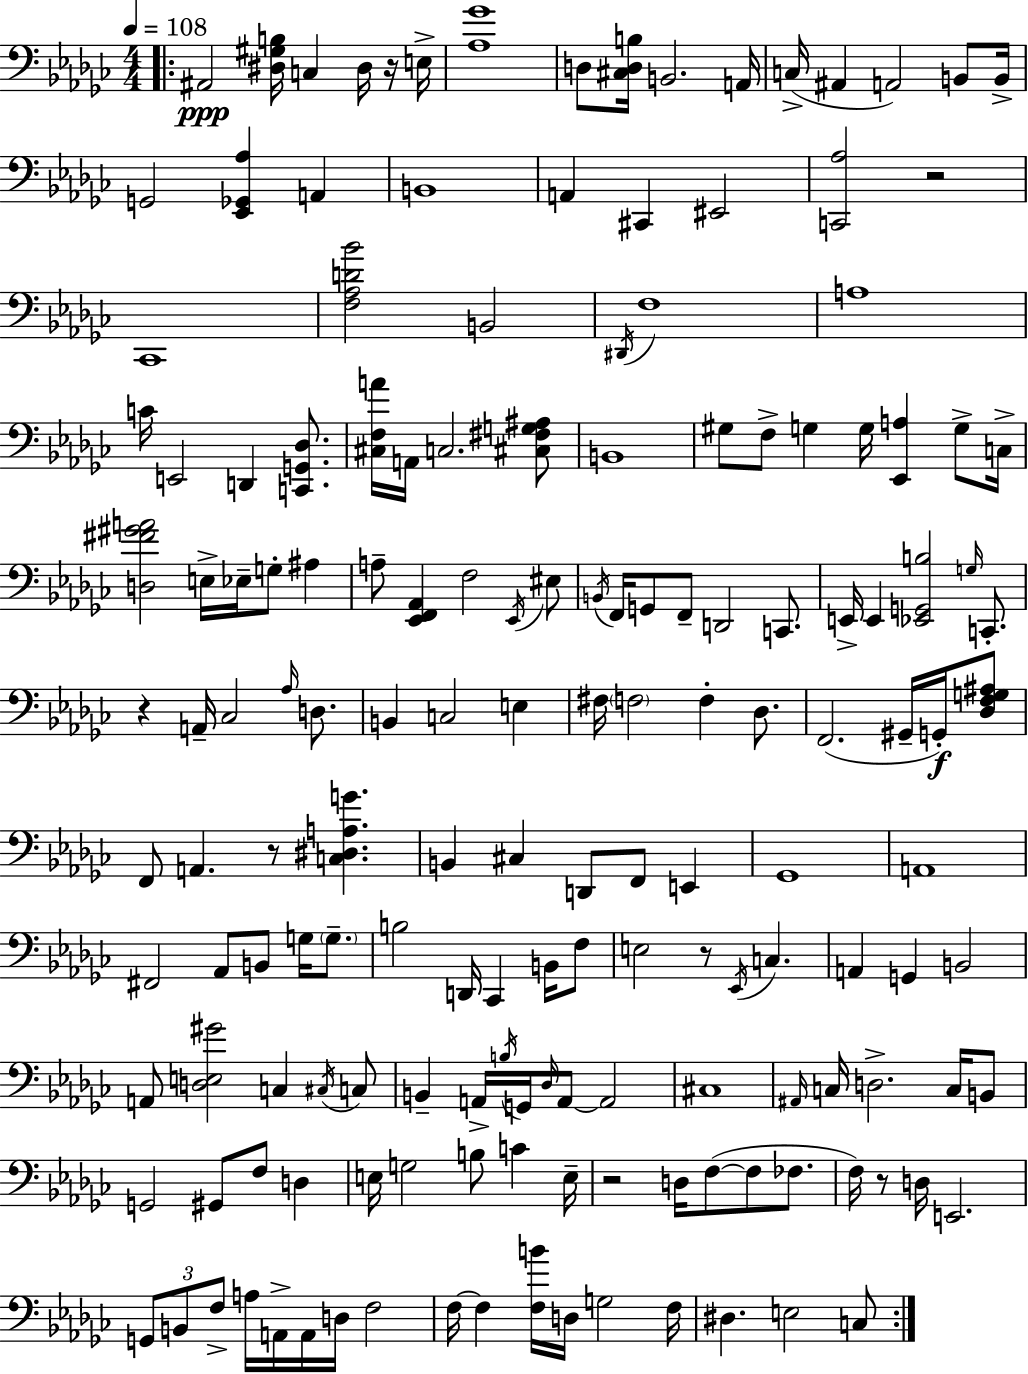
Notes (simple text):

A#2/h [D#3,G#3,B3]/s C3/q D#3/s R/s E3/s [Ab3,Gb4]/w D3/e [C#3,D3,B3]/s B2/h. A2/s C3/s A#2/q A2/h B2/e B2/s G2/h [Eb2,Gb2,Ab3]/q A2/q B2/w A2/q C#2/q E#2/h [C2,Ab3]/h R/h Cb2/w [F3,Ab3,D4,Bb4]/h B2/h {D#2/s} F3/w A3/w C4/s E2/h D2/q [C2,G2,Db3]/e. [C#3,F3,A4]/s A2/s C3/h. [C#3,F#3,G3,A#3]/e B2/w G#3/e F3/e G3/q G3/s [Eb2,A3]/q G3/e C3/s [D3,F#4,G#4,A4]/h E3/s Eb3/s G3/e A#3/q A3/e [Eb2,F2,Ab2]/q F3/h {Eb2/s} E#3/e {B2/s} F2/s G2/e F2/e D2/h C2/e. E2/s E2/q [Eb2,G2,B3]/h {G3/s} C2/e. R/q A2/s Cb3/h {Ab3/s} D3/e. B2/q C3/h E3/q F#3/s F3/h F3/q Db3/e. F2/h. G#2/s G2/s [Db3,F3,G3,A#3]/e F2/e A2/q. R/e [C3,D#3,A3,G4]/q. B2/q C#3/q D2/e F2/e E2/q Gb2/w A2/w F#2/h Ab2/e B2/e G3/s G3/e. B3/h D2/s Cb2/q B2/s F3/e E3/h R/e {Eb2/s} C3/q. A2/q G2/q B2/h A2/e [D3,E3,G#4]/h C3/q {C#3/s} C3/e B2/q A2/s {B3/s} G2/s {Db3/s} A2/e A2/h C#3/w {A#2/s} C3/s D3/h. C3/s B2/e G2/h G#2/e F3/e D3/q E3/s G3/h B3/e C4/q E3/s R/h D3/s F3/e F3/e Fb3/e. F3/s R/e D3/s E2/h. 3(G2/e B2/e F3/e) A3/s A2/s A2/s D3/s F3/h F3/s F3/q [F3,B4]/s D3/s G3/h F3/s D#3/q. E3/h C3/e